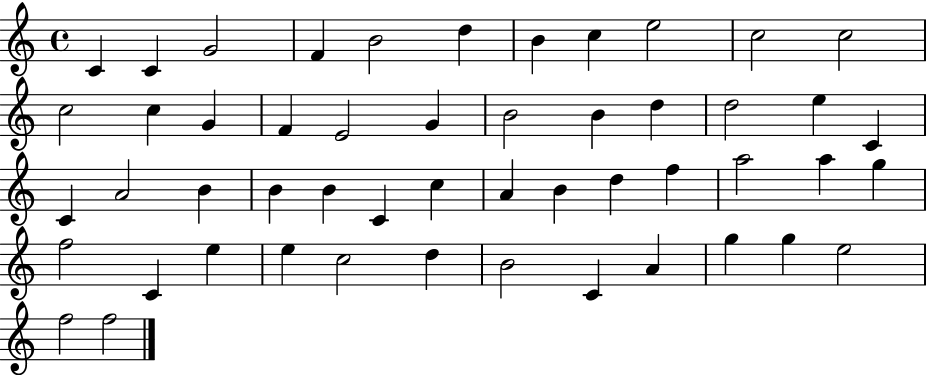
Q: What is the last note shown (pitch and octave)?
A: F5